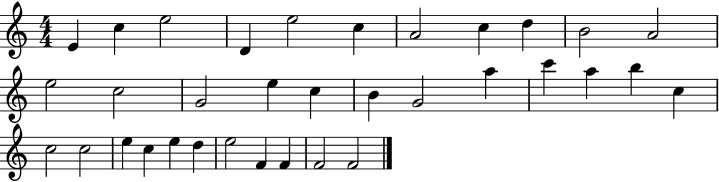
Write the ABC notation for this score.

X:1
T:
M:4/4
L:1/8
K:C
E2 c2 e4 | D2 e4 c2 | A4 c2 d2 | B4 A4 |
e4 c4 | G4 e2 c2 | B2 G4 a2 | c'2 a2 b2 c2 |
c4 c4 | e2 c2 e2 d2 | e4 F2 F2 | F4 F4 |]